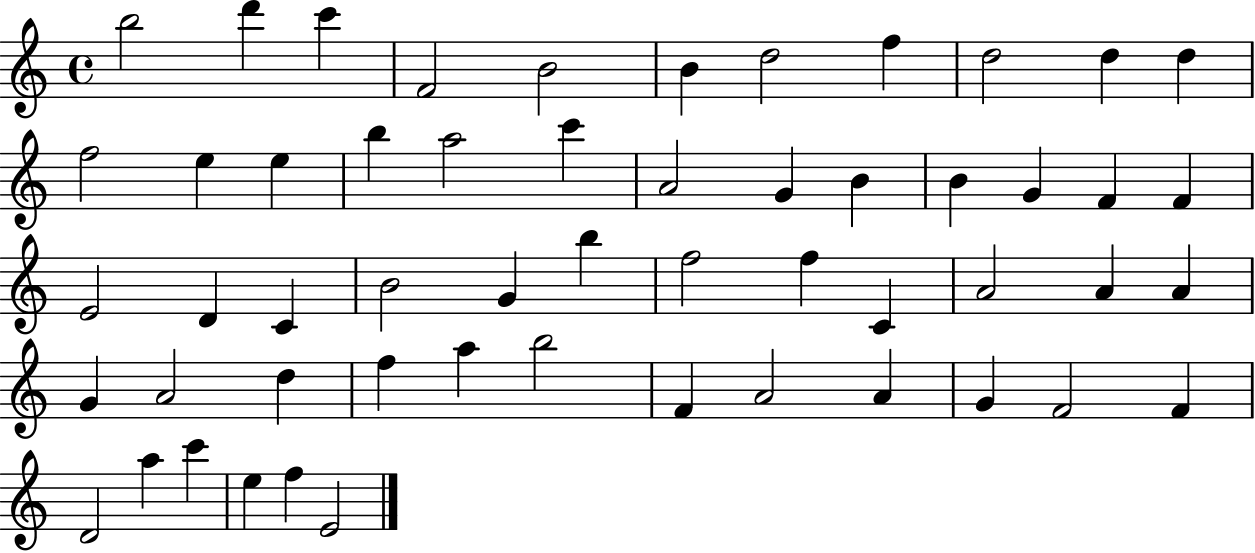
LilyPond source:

{
  \clef treble
  \time 4/4
  \defaultTimeSignature
  \key c \major
  b''2 d'''4 c'''4 | f'2 b'2 | b'4 d''2 f''4 | d''2 d''4 d''4 | \break f''2 e''4 e''4 | b''4 a''2 c'''4 | a'2 g'4 b'4 | b'4 g'4 f'4 f'4 | \break e'2 d'4 c'4 | b'2 g'4 b''4 | f''2 f''4 c'4 | a'2 a'4 a'4 | \break g'4 a'2 d''4 | f''4 a''4 b''2 | f'4 a'2 a'4 | g'4 f'2 f'4 | \break d'2 a''4 c'''4 | e''4 f''4 e'2 | \bar "|."
}